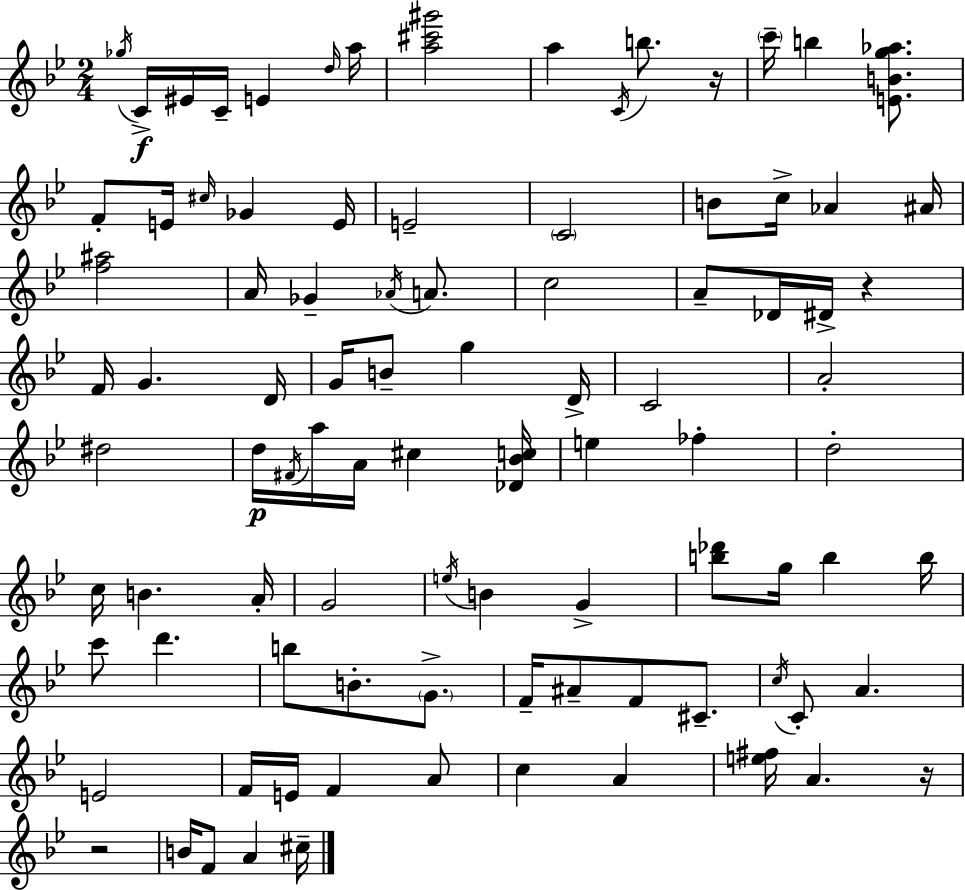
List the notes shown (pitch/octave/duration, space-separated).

{Gb5/s} C4/s E#4/s C4/s E4/q {D5/s} A5/s [A5,C#6,G#6]/h A5/q {C4/s} B5/e. R/s C6/s B5/q [E4,B4,G5,Ab5]/e. F4/e E4/s {C#5/s} Gb4/q E4/s E4/h C4/h B4/e C5/s Ab4/q A#4/s [F5,A#5]/h A4/s Gb4/q {Ab4/s} A4/e. C5/h A4/e Db4/s D#4/s R/q F4/s G4/q. D4/s G4/s B4/e G5/q D4/s C4/h A4/h D#5/h D5/s {F#4/s} A5/s A4/s C#5/q [Db4,Bb4,C5]/s E5/q Fb5/q D5/h C5/s B4/q. A4/s G4/h {E5/s} B4/q G4/q [B5,Db6]/e G5/s B5/q B5/s C6/e D6/q. B5/e B4/e. G4/e. F4/s A#4/e F4/e C#4/e. {C5/s} C4/e A4/q. E4/h F4/s E4/s F4/q A4/e C5/q A4/q [E5,F#5]/s A4/q. R/s R/h B4/s F4/e A4/q C#5/s